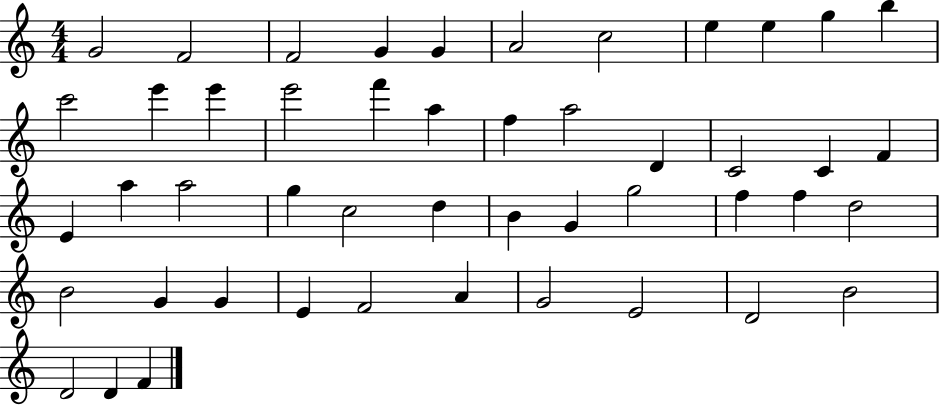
G4/h F4/h F4/h G4/q G4/q A4/h C5/h E5/q E5/q G5/q B5/q C6/h E6/q E6/q E6/h F6/q A5/q F5/q A5/h D4/q C4/h C4/q F4/q E4/q A5/q A5/h G5/q C5/h D5/q B4/q G4/q G5/h F5/q F5/q D5/h B4/h G4/q G4/q E4/q F4/h A4/q G4/h E4/h D4/h B4/h D4/h D4/q F4/q